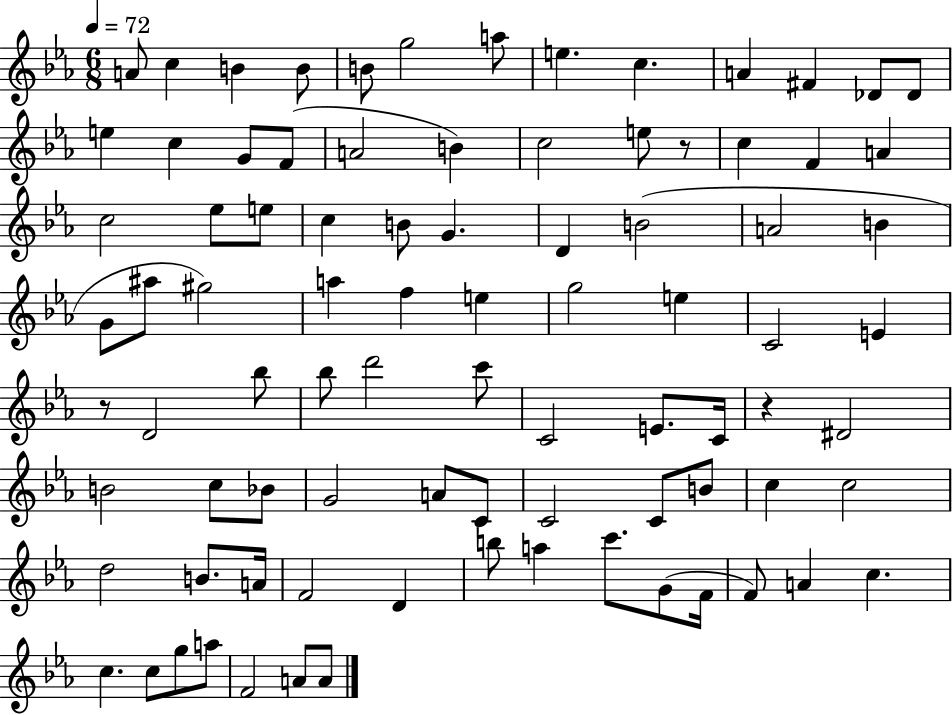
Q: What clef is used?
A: treble